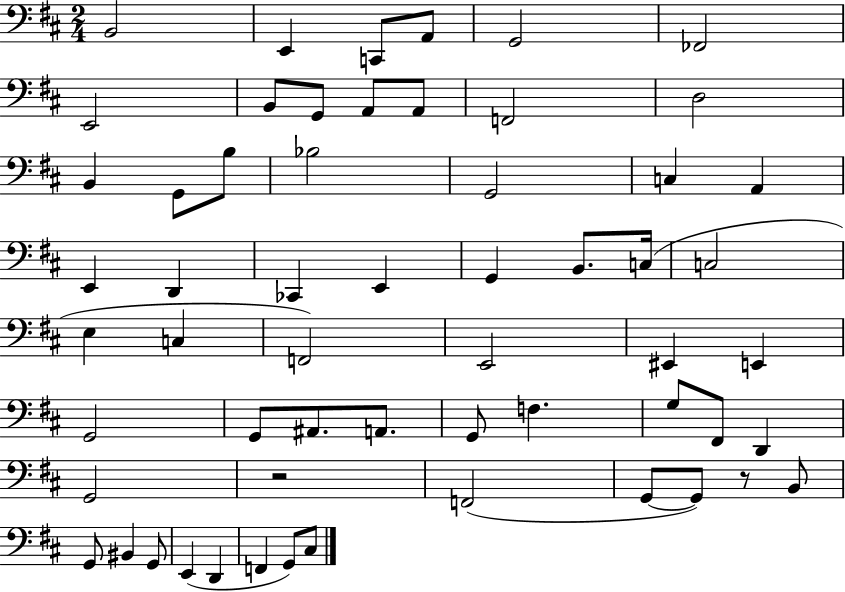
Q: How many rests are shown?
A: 2